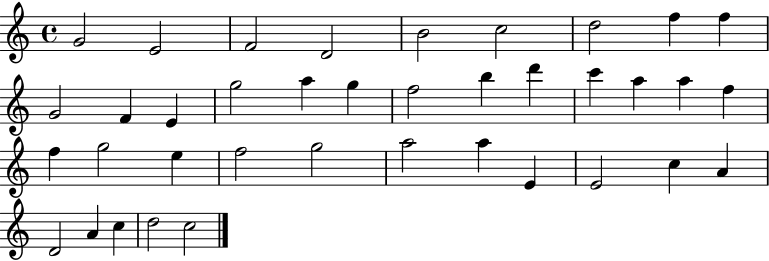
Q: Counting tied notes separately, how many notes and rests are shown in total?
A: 38